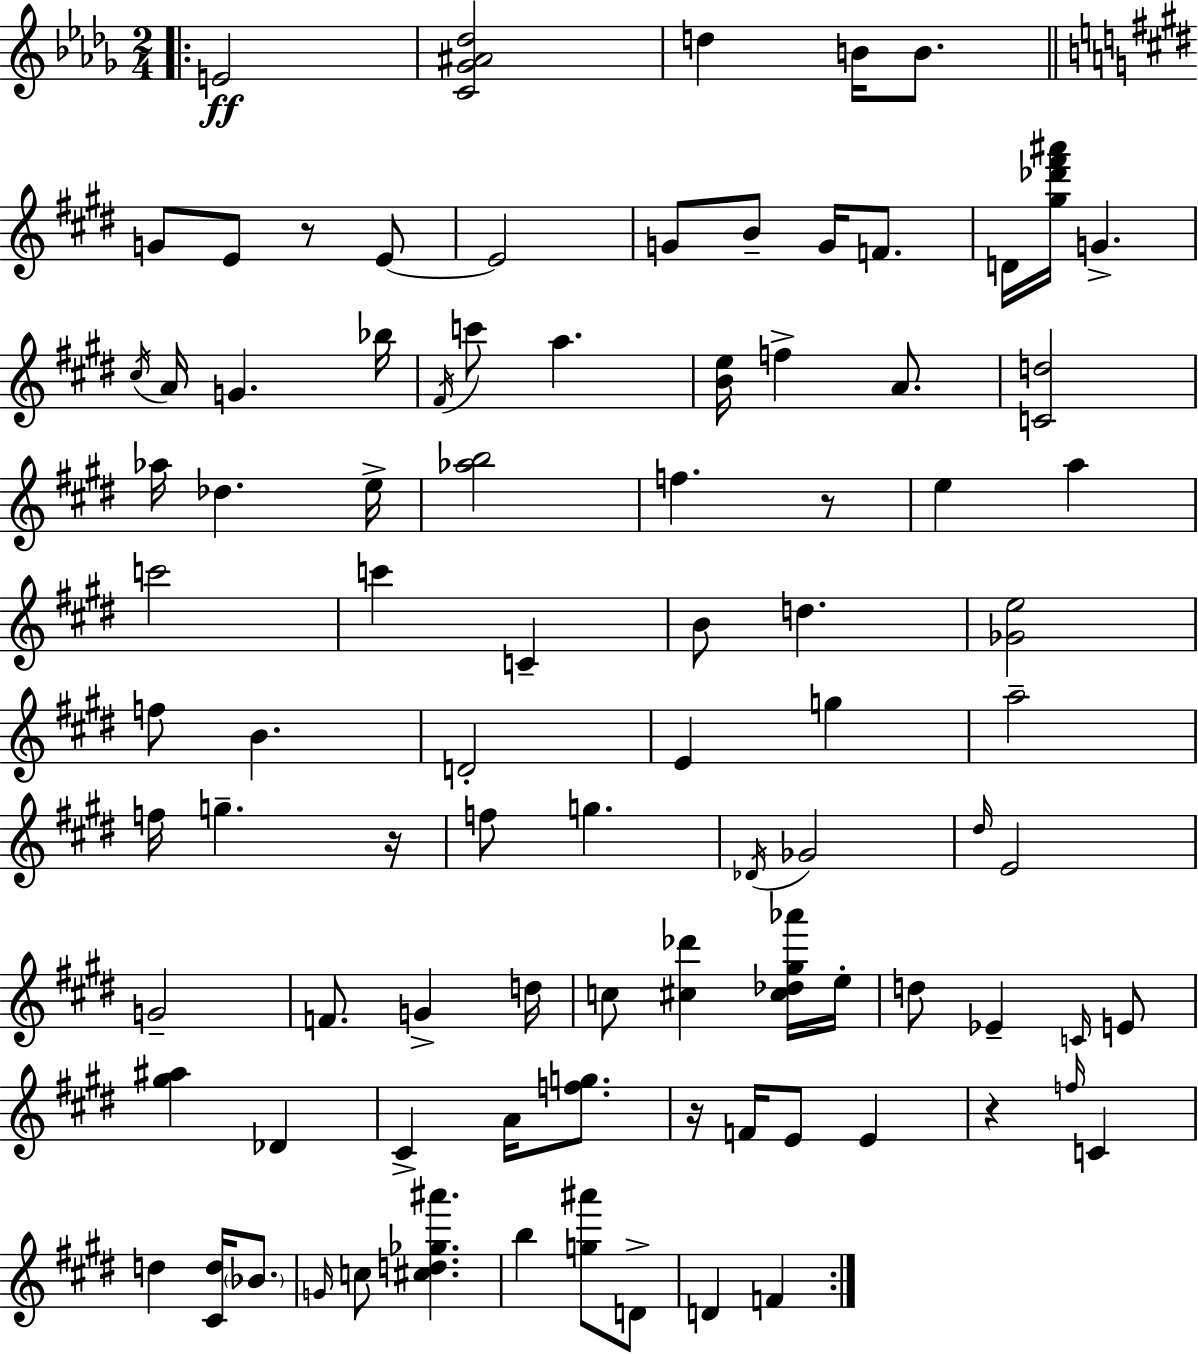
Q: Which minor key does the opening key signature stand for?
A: Bb minor